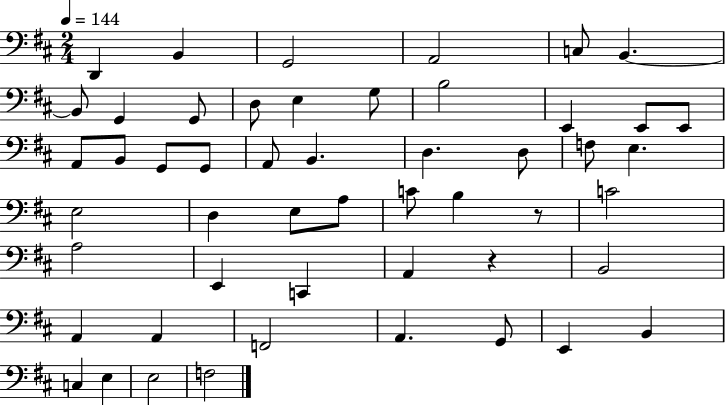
D2/q B2/q G2/h A2/h C3/e B2/q. B2/e G2/q G2/e D3/e E3/q G3/e B3/h E2/q E2/e E2/e A2/e B2/e G2/e G2/e A2/e B2/q. D3/q. D3/e F3/e E3/q. E3/h D3/q E3/e A3/e C4/e B3/q R/e C4/h A3/h E2/q C2/q A2/q R/q B2/h A2/q A2/q F2/h A2/q. G2/e E2/q B2/q C3/q E3/q E3/h F3/h